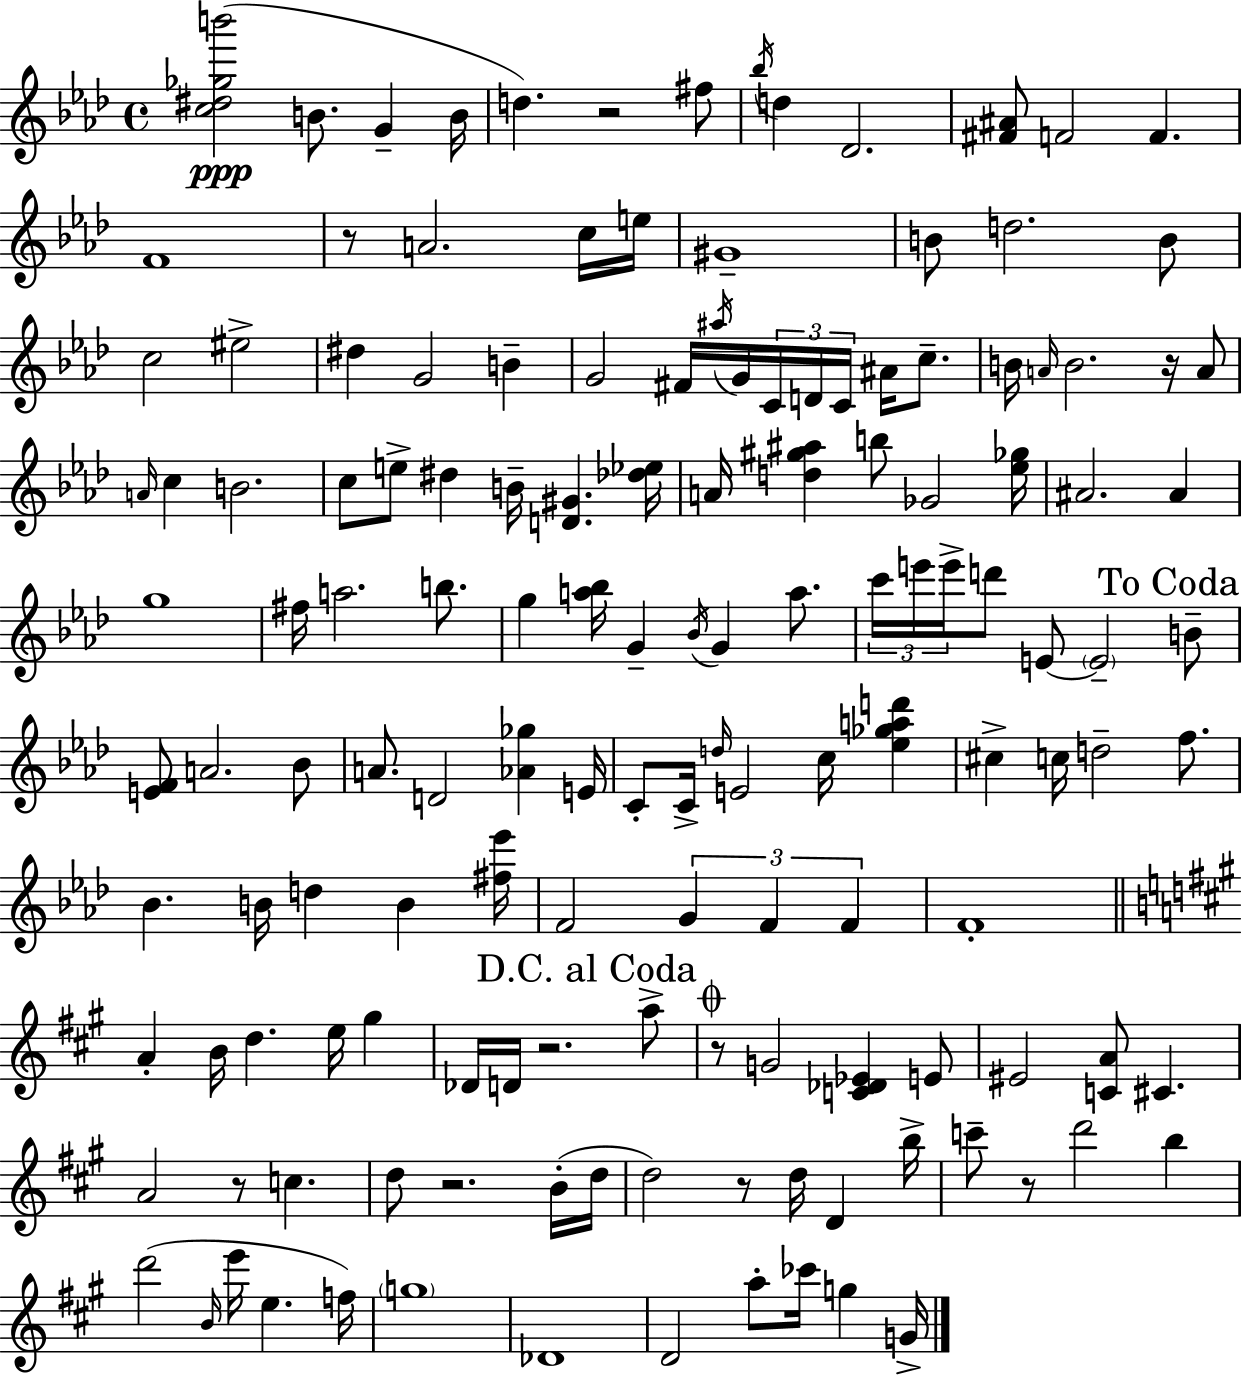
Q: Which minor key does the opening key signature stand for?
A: F minor